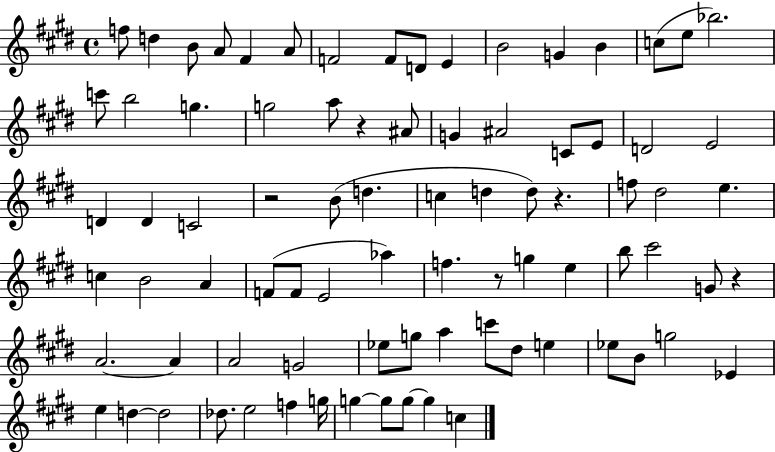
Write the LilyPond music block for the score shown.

{
  \clef treble
  \time 4/4
  \defaultTimeSignature
  \key e \major
  f''8 d''4 b'8 a'8 fis'4 a'8 | f'2 f'8 d'8 e'4 | b'2 g'4 b'4 | c''8( e''8 bes''2.) | \break c'''8 b''2 g''4. | g''2 a''8 r4 ais'8 | g'4 ais'2 c'8 e'8 | d'2 e'2 | \break d'4 d'4 c'2 | r2 b'8( d''4. | c''4 d''4 d''8) r4. | f''8 dis''2 e''4. | \break c''4 b'2 a'4 | f'8( f'8 e'2 aes''4) | f''4. r8 g''4 e''4 | b''8 cis'''2 g'8 r4 | \break a'2.~ a'4 | a'2 g'2 | ees''8 g''8 a''4 c'''8 dis''8 e''4 | ees''8 b'8 g''2 ees'4 | \break e''4 d''4~ d''2 | des''8. e''2 f''4 g''16 | g''4~ g''8 g''8~ g''4 c''4 | \bar "|."
}